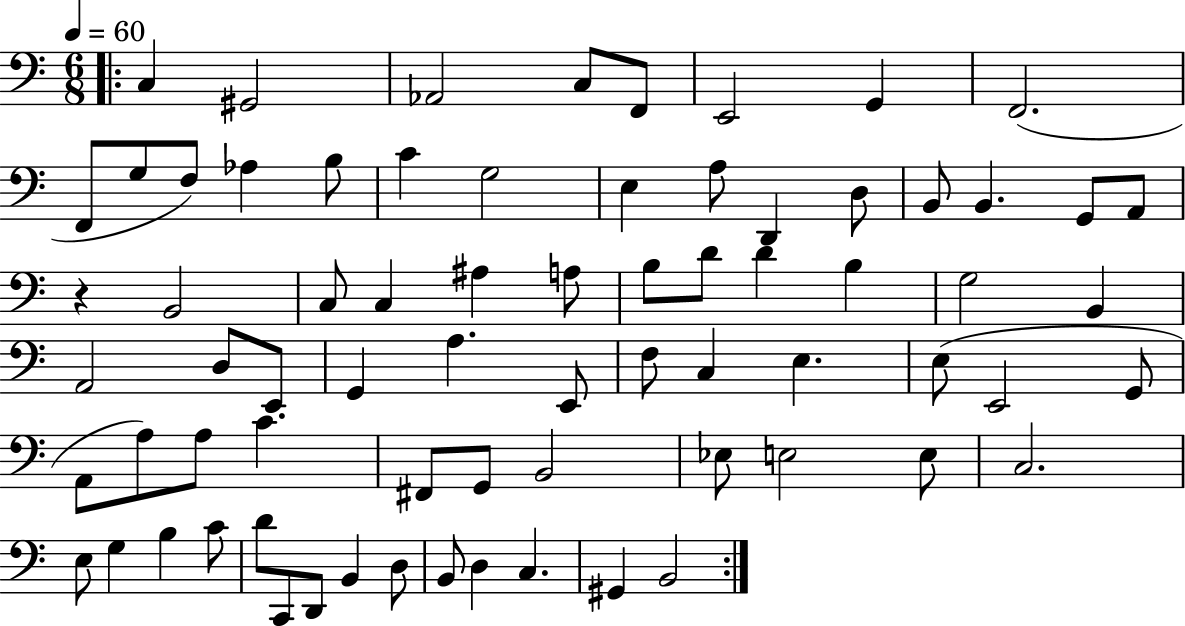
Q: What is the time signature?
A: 6/8